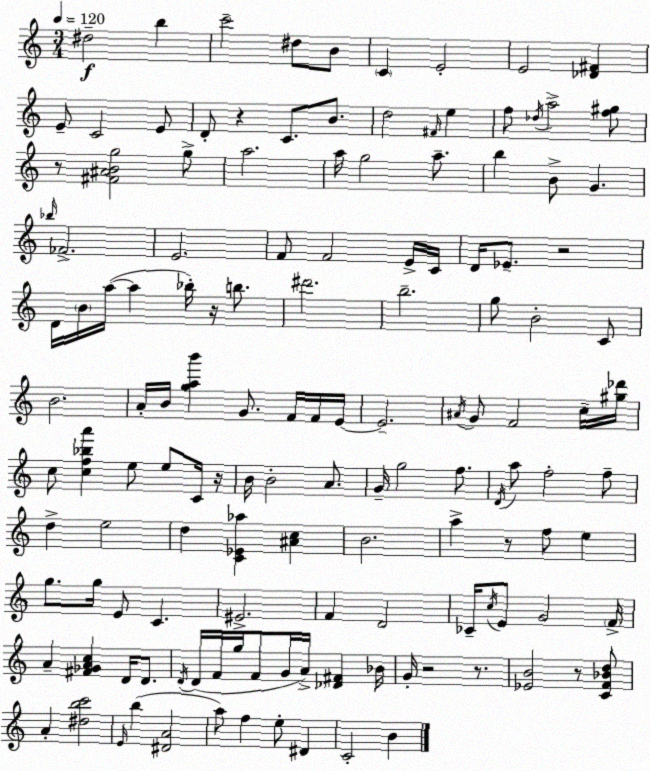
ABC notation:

X:1
T:
M:3/4
L:1/8
Q:1/4=120
K:Am
!f!!tenuto!^d4 b2 | !tenuto!c'4 ^d B | C2 .E4 | E4 [_D^F]2 |
!tenuto!E C4 E | .D z2 C3/2 B3/2 | d4 {^F/2} e2 | f {/_d/2} !accent!a4 [f^g] |
z [^F^ABg]4 !accent!g | a6 | a/2 g4 !tenuto!a3/2 | b2 !accent!B G3 |
{_b/2} !accent!_F6 | E6 | F F4 !accent!E/2 C/2 | D/2 !tenuto!_E3/2 z4 |
D/2 B/2 (a/2- a2 ._b/2) z/2 =b3/2 | ^d'6 | !tenuto!b6 | g .B4 C |
B6 | .A/2 B/2 [gab']2 G3/2 F/2 F/2 E/2- | !tenuto!E6 | {/^A/2} G F4 !tenuto!c/2 [^g_d']/2 |
c [cf_ba']2 e e C/2 z/2 | B/2 .B4 A3/2 | !tenuto!G/2 g4 f3/2 | {/D/2} a .f4 !tenuto!f |
!accent!d2 e4 | d2 [C_E_a]2 [^Ac]2 | B6 | !accent!a2 z f e2 |
g3/2 g/2 E C3 | !accent!^E6 | F2 D4 | !tenuto!_C/2 {/=c/2} E G4 !accent!F/2 |
!tenuto!A2 [^F_GAc]2 D/2 D3/2 | {/D/2} (D/2 F/2 g/2 F G/2 !accent!A/2) [_D^F]2 _B/2 | .G/2 z4 z3/2 | [_EB]4 z [CF_Bd] |
.A2 [^dbc']4 | {E/2} (b2 [^DA]4 | a) f2 .e ^D2 | .C4 B2 |]